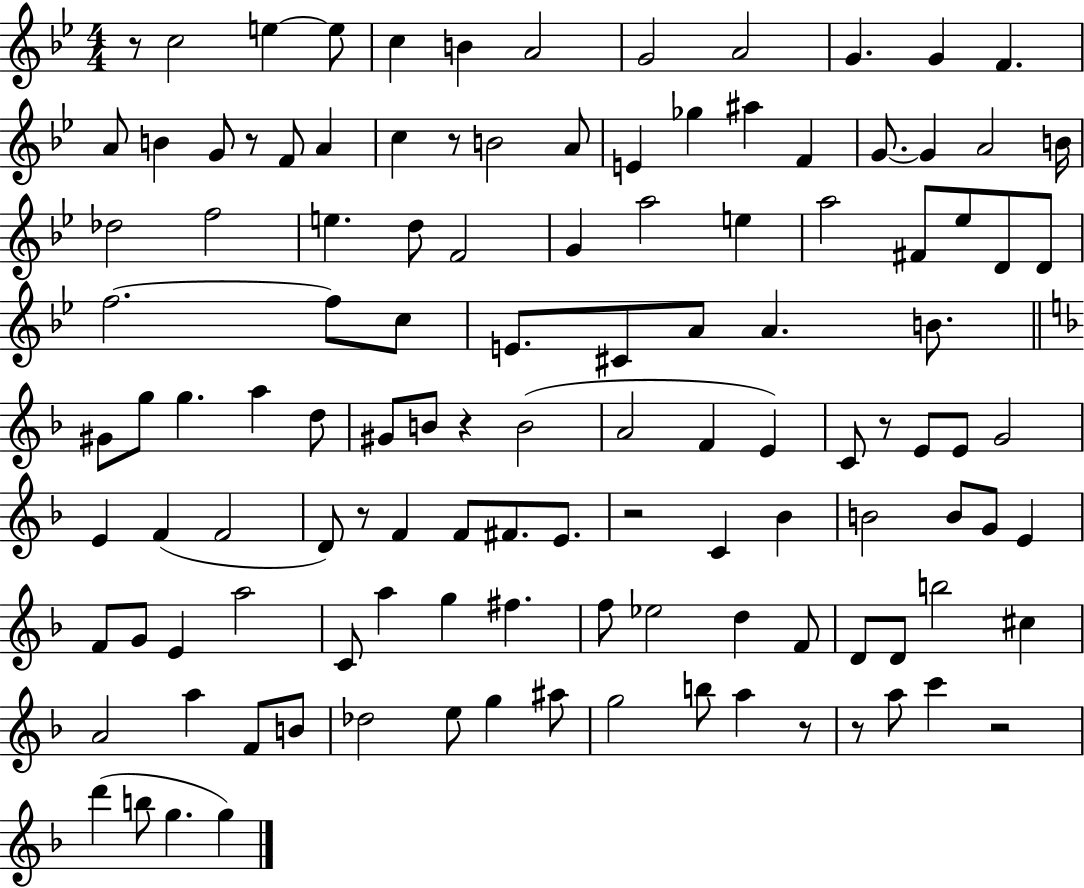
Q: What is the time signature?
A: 4/4